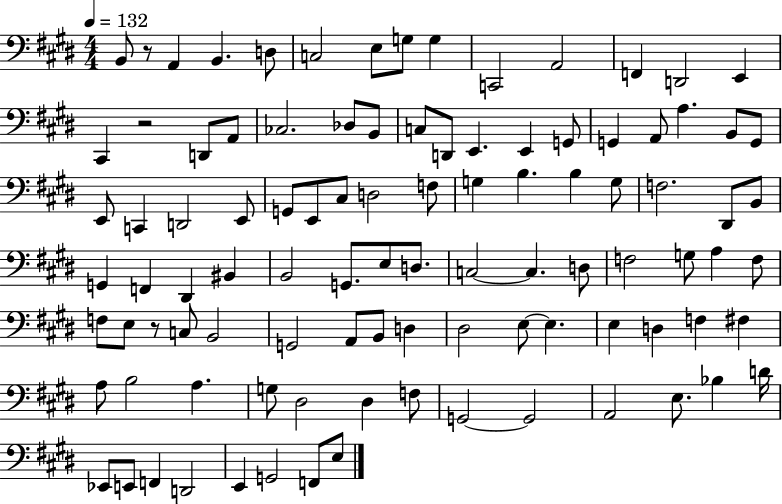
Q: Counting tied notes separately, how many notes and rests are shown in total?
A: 99